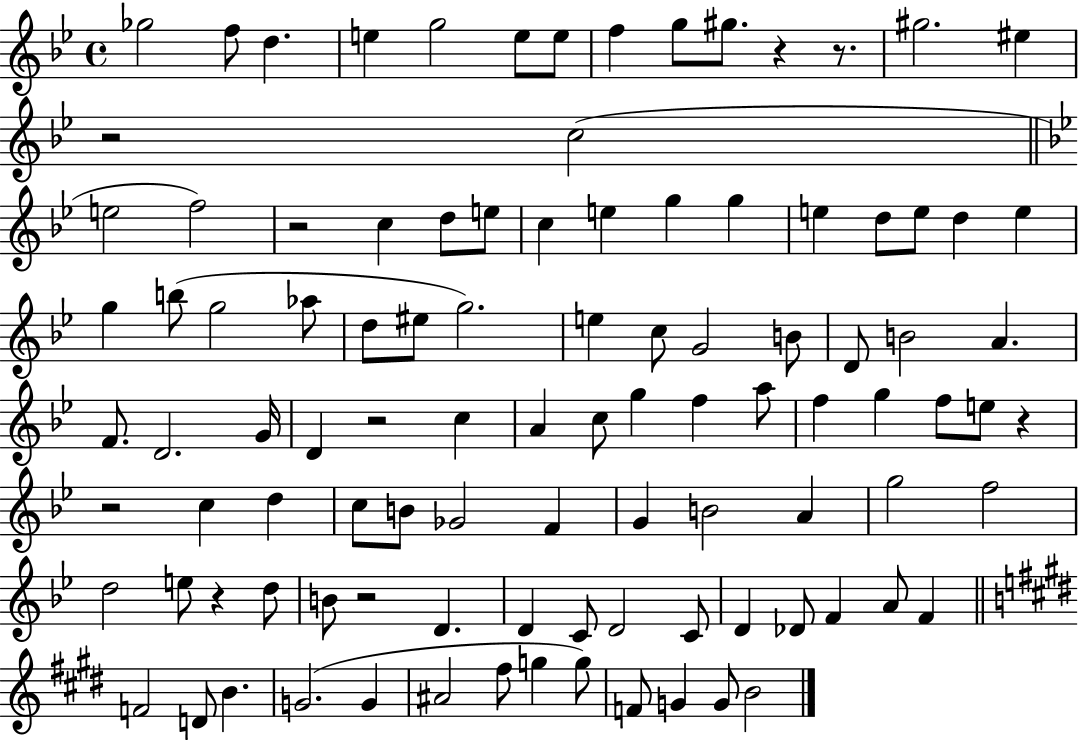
{
  \clef treble
  \time 4/4
  \defaultTimeSignature
  \key bes \major
  ges''2 f''8 d''4. | e''4 g''2 e''8 e''8 | f''4 g''8 gis''8. r4 r8. | gis''2. eis''4 | \break r2 c''2( | \bar "||" \break \key bes \major e''2 f''2) | r2 c''4 d''8 e''8 | c''4 e''4 g''4 g''4 | e''4 d''8 e''8 d''4 e''4 | \break g''4 b''8( g''2 aes''8 | d''8 eis''8 g''2.) | e''4 c''8 g'2 b'8 | d'8 b'2 a'4. | \break f'8. d'2. g'16 | d'4 r2 c''4 | a'4 c''8 g''4 f''4 a''8 | f''4 g''4 f''8 e''8 r4 | \break r2 c''4 d''4 | c''8 b'8 ges'2 f'4 | g'4 b'2 a'4 | g''2 f''2 | \break d''2 e''8 r4 d''8 | b'8 r2 d'4. | d'4 c'8 d'2 c'8 | d'4 des'8 f'4 a'8 f'4 | \break \bar "||" \break \key e \major f'2 d'8 b'4. | g'2.( g'4 | ais'2 fis''8 g''4 g''8) | f'8 g'4 g'8 b'2 | \break \bar "|."
}